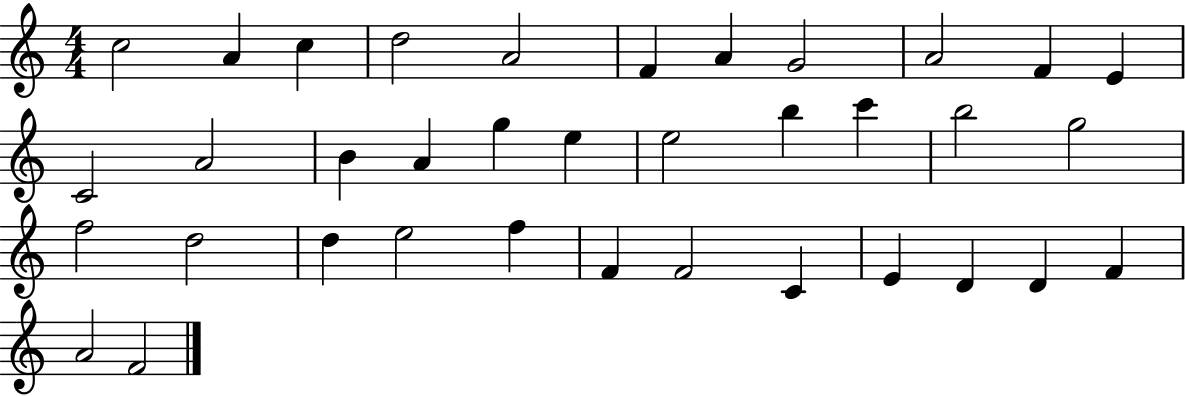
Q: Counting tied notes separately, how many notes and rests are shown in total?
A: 36